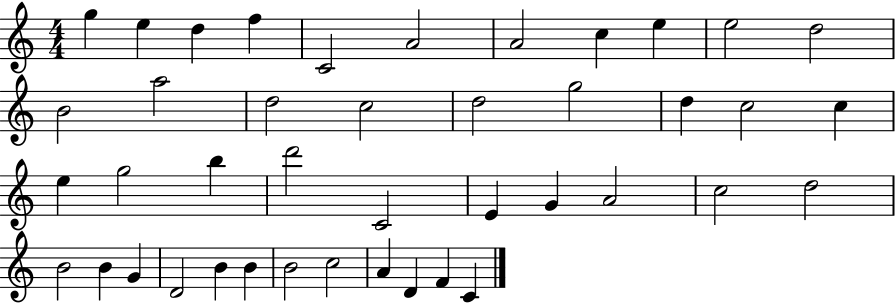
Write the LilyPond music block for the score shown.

{
  \clef treble
  \numericTimeSignature
  \time 4/4
  \key c \major
  g''4 e''4 d''4 f''4 | c'2 a'2 | a'2 c''4 e''4 | e''2 d''2 | \break b'2 a''2 | d''2 c''2 | d''2 g''2 | d''4 c''2 c''4 | \break e''4 g''2 b''4 | d'''2 c'2 | e'4 g'4 a'2 | c''2 d''2 | \break b'2 b'4 g'4 | d'2 b'4 b'4 | b'2 c''2 | a'4 d'4 f'4 c'4 | \break \bar "|."
}